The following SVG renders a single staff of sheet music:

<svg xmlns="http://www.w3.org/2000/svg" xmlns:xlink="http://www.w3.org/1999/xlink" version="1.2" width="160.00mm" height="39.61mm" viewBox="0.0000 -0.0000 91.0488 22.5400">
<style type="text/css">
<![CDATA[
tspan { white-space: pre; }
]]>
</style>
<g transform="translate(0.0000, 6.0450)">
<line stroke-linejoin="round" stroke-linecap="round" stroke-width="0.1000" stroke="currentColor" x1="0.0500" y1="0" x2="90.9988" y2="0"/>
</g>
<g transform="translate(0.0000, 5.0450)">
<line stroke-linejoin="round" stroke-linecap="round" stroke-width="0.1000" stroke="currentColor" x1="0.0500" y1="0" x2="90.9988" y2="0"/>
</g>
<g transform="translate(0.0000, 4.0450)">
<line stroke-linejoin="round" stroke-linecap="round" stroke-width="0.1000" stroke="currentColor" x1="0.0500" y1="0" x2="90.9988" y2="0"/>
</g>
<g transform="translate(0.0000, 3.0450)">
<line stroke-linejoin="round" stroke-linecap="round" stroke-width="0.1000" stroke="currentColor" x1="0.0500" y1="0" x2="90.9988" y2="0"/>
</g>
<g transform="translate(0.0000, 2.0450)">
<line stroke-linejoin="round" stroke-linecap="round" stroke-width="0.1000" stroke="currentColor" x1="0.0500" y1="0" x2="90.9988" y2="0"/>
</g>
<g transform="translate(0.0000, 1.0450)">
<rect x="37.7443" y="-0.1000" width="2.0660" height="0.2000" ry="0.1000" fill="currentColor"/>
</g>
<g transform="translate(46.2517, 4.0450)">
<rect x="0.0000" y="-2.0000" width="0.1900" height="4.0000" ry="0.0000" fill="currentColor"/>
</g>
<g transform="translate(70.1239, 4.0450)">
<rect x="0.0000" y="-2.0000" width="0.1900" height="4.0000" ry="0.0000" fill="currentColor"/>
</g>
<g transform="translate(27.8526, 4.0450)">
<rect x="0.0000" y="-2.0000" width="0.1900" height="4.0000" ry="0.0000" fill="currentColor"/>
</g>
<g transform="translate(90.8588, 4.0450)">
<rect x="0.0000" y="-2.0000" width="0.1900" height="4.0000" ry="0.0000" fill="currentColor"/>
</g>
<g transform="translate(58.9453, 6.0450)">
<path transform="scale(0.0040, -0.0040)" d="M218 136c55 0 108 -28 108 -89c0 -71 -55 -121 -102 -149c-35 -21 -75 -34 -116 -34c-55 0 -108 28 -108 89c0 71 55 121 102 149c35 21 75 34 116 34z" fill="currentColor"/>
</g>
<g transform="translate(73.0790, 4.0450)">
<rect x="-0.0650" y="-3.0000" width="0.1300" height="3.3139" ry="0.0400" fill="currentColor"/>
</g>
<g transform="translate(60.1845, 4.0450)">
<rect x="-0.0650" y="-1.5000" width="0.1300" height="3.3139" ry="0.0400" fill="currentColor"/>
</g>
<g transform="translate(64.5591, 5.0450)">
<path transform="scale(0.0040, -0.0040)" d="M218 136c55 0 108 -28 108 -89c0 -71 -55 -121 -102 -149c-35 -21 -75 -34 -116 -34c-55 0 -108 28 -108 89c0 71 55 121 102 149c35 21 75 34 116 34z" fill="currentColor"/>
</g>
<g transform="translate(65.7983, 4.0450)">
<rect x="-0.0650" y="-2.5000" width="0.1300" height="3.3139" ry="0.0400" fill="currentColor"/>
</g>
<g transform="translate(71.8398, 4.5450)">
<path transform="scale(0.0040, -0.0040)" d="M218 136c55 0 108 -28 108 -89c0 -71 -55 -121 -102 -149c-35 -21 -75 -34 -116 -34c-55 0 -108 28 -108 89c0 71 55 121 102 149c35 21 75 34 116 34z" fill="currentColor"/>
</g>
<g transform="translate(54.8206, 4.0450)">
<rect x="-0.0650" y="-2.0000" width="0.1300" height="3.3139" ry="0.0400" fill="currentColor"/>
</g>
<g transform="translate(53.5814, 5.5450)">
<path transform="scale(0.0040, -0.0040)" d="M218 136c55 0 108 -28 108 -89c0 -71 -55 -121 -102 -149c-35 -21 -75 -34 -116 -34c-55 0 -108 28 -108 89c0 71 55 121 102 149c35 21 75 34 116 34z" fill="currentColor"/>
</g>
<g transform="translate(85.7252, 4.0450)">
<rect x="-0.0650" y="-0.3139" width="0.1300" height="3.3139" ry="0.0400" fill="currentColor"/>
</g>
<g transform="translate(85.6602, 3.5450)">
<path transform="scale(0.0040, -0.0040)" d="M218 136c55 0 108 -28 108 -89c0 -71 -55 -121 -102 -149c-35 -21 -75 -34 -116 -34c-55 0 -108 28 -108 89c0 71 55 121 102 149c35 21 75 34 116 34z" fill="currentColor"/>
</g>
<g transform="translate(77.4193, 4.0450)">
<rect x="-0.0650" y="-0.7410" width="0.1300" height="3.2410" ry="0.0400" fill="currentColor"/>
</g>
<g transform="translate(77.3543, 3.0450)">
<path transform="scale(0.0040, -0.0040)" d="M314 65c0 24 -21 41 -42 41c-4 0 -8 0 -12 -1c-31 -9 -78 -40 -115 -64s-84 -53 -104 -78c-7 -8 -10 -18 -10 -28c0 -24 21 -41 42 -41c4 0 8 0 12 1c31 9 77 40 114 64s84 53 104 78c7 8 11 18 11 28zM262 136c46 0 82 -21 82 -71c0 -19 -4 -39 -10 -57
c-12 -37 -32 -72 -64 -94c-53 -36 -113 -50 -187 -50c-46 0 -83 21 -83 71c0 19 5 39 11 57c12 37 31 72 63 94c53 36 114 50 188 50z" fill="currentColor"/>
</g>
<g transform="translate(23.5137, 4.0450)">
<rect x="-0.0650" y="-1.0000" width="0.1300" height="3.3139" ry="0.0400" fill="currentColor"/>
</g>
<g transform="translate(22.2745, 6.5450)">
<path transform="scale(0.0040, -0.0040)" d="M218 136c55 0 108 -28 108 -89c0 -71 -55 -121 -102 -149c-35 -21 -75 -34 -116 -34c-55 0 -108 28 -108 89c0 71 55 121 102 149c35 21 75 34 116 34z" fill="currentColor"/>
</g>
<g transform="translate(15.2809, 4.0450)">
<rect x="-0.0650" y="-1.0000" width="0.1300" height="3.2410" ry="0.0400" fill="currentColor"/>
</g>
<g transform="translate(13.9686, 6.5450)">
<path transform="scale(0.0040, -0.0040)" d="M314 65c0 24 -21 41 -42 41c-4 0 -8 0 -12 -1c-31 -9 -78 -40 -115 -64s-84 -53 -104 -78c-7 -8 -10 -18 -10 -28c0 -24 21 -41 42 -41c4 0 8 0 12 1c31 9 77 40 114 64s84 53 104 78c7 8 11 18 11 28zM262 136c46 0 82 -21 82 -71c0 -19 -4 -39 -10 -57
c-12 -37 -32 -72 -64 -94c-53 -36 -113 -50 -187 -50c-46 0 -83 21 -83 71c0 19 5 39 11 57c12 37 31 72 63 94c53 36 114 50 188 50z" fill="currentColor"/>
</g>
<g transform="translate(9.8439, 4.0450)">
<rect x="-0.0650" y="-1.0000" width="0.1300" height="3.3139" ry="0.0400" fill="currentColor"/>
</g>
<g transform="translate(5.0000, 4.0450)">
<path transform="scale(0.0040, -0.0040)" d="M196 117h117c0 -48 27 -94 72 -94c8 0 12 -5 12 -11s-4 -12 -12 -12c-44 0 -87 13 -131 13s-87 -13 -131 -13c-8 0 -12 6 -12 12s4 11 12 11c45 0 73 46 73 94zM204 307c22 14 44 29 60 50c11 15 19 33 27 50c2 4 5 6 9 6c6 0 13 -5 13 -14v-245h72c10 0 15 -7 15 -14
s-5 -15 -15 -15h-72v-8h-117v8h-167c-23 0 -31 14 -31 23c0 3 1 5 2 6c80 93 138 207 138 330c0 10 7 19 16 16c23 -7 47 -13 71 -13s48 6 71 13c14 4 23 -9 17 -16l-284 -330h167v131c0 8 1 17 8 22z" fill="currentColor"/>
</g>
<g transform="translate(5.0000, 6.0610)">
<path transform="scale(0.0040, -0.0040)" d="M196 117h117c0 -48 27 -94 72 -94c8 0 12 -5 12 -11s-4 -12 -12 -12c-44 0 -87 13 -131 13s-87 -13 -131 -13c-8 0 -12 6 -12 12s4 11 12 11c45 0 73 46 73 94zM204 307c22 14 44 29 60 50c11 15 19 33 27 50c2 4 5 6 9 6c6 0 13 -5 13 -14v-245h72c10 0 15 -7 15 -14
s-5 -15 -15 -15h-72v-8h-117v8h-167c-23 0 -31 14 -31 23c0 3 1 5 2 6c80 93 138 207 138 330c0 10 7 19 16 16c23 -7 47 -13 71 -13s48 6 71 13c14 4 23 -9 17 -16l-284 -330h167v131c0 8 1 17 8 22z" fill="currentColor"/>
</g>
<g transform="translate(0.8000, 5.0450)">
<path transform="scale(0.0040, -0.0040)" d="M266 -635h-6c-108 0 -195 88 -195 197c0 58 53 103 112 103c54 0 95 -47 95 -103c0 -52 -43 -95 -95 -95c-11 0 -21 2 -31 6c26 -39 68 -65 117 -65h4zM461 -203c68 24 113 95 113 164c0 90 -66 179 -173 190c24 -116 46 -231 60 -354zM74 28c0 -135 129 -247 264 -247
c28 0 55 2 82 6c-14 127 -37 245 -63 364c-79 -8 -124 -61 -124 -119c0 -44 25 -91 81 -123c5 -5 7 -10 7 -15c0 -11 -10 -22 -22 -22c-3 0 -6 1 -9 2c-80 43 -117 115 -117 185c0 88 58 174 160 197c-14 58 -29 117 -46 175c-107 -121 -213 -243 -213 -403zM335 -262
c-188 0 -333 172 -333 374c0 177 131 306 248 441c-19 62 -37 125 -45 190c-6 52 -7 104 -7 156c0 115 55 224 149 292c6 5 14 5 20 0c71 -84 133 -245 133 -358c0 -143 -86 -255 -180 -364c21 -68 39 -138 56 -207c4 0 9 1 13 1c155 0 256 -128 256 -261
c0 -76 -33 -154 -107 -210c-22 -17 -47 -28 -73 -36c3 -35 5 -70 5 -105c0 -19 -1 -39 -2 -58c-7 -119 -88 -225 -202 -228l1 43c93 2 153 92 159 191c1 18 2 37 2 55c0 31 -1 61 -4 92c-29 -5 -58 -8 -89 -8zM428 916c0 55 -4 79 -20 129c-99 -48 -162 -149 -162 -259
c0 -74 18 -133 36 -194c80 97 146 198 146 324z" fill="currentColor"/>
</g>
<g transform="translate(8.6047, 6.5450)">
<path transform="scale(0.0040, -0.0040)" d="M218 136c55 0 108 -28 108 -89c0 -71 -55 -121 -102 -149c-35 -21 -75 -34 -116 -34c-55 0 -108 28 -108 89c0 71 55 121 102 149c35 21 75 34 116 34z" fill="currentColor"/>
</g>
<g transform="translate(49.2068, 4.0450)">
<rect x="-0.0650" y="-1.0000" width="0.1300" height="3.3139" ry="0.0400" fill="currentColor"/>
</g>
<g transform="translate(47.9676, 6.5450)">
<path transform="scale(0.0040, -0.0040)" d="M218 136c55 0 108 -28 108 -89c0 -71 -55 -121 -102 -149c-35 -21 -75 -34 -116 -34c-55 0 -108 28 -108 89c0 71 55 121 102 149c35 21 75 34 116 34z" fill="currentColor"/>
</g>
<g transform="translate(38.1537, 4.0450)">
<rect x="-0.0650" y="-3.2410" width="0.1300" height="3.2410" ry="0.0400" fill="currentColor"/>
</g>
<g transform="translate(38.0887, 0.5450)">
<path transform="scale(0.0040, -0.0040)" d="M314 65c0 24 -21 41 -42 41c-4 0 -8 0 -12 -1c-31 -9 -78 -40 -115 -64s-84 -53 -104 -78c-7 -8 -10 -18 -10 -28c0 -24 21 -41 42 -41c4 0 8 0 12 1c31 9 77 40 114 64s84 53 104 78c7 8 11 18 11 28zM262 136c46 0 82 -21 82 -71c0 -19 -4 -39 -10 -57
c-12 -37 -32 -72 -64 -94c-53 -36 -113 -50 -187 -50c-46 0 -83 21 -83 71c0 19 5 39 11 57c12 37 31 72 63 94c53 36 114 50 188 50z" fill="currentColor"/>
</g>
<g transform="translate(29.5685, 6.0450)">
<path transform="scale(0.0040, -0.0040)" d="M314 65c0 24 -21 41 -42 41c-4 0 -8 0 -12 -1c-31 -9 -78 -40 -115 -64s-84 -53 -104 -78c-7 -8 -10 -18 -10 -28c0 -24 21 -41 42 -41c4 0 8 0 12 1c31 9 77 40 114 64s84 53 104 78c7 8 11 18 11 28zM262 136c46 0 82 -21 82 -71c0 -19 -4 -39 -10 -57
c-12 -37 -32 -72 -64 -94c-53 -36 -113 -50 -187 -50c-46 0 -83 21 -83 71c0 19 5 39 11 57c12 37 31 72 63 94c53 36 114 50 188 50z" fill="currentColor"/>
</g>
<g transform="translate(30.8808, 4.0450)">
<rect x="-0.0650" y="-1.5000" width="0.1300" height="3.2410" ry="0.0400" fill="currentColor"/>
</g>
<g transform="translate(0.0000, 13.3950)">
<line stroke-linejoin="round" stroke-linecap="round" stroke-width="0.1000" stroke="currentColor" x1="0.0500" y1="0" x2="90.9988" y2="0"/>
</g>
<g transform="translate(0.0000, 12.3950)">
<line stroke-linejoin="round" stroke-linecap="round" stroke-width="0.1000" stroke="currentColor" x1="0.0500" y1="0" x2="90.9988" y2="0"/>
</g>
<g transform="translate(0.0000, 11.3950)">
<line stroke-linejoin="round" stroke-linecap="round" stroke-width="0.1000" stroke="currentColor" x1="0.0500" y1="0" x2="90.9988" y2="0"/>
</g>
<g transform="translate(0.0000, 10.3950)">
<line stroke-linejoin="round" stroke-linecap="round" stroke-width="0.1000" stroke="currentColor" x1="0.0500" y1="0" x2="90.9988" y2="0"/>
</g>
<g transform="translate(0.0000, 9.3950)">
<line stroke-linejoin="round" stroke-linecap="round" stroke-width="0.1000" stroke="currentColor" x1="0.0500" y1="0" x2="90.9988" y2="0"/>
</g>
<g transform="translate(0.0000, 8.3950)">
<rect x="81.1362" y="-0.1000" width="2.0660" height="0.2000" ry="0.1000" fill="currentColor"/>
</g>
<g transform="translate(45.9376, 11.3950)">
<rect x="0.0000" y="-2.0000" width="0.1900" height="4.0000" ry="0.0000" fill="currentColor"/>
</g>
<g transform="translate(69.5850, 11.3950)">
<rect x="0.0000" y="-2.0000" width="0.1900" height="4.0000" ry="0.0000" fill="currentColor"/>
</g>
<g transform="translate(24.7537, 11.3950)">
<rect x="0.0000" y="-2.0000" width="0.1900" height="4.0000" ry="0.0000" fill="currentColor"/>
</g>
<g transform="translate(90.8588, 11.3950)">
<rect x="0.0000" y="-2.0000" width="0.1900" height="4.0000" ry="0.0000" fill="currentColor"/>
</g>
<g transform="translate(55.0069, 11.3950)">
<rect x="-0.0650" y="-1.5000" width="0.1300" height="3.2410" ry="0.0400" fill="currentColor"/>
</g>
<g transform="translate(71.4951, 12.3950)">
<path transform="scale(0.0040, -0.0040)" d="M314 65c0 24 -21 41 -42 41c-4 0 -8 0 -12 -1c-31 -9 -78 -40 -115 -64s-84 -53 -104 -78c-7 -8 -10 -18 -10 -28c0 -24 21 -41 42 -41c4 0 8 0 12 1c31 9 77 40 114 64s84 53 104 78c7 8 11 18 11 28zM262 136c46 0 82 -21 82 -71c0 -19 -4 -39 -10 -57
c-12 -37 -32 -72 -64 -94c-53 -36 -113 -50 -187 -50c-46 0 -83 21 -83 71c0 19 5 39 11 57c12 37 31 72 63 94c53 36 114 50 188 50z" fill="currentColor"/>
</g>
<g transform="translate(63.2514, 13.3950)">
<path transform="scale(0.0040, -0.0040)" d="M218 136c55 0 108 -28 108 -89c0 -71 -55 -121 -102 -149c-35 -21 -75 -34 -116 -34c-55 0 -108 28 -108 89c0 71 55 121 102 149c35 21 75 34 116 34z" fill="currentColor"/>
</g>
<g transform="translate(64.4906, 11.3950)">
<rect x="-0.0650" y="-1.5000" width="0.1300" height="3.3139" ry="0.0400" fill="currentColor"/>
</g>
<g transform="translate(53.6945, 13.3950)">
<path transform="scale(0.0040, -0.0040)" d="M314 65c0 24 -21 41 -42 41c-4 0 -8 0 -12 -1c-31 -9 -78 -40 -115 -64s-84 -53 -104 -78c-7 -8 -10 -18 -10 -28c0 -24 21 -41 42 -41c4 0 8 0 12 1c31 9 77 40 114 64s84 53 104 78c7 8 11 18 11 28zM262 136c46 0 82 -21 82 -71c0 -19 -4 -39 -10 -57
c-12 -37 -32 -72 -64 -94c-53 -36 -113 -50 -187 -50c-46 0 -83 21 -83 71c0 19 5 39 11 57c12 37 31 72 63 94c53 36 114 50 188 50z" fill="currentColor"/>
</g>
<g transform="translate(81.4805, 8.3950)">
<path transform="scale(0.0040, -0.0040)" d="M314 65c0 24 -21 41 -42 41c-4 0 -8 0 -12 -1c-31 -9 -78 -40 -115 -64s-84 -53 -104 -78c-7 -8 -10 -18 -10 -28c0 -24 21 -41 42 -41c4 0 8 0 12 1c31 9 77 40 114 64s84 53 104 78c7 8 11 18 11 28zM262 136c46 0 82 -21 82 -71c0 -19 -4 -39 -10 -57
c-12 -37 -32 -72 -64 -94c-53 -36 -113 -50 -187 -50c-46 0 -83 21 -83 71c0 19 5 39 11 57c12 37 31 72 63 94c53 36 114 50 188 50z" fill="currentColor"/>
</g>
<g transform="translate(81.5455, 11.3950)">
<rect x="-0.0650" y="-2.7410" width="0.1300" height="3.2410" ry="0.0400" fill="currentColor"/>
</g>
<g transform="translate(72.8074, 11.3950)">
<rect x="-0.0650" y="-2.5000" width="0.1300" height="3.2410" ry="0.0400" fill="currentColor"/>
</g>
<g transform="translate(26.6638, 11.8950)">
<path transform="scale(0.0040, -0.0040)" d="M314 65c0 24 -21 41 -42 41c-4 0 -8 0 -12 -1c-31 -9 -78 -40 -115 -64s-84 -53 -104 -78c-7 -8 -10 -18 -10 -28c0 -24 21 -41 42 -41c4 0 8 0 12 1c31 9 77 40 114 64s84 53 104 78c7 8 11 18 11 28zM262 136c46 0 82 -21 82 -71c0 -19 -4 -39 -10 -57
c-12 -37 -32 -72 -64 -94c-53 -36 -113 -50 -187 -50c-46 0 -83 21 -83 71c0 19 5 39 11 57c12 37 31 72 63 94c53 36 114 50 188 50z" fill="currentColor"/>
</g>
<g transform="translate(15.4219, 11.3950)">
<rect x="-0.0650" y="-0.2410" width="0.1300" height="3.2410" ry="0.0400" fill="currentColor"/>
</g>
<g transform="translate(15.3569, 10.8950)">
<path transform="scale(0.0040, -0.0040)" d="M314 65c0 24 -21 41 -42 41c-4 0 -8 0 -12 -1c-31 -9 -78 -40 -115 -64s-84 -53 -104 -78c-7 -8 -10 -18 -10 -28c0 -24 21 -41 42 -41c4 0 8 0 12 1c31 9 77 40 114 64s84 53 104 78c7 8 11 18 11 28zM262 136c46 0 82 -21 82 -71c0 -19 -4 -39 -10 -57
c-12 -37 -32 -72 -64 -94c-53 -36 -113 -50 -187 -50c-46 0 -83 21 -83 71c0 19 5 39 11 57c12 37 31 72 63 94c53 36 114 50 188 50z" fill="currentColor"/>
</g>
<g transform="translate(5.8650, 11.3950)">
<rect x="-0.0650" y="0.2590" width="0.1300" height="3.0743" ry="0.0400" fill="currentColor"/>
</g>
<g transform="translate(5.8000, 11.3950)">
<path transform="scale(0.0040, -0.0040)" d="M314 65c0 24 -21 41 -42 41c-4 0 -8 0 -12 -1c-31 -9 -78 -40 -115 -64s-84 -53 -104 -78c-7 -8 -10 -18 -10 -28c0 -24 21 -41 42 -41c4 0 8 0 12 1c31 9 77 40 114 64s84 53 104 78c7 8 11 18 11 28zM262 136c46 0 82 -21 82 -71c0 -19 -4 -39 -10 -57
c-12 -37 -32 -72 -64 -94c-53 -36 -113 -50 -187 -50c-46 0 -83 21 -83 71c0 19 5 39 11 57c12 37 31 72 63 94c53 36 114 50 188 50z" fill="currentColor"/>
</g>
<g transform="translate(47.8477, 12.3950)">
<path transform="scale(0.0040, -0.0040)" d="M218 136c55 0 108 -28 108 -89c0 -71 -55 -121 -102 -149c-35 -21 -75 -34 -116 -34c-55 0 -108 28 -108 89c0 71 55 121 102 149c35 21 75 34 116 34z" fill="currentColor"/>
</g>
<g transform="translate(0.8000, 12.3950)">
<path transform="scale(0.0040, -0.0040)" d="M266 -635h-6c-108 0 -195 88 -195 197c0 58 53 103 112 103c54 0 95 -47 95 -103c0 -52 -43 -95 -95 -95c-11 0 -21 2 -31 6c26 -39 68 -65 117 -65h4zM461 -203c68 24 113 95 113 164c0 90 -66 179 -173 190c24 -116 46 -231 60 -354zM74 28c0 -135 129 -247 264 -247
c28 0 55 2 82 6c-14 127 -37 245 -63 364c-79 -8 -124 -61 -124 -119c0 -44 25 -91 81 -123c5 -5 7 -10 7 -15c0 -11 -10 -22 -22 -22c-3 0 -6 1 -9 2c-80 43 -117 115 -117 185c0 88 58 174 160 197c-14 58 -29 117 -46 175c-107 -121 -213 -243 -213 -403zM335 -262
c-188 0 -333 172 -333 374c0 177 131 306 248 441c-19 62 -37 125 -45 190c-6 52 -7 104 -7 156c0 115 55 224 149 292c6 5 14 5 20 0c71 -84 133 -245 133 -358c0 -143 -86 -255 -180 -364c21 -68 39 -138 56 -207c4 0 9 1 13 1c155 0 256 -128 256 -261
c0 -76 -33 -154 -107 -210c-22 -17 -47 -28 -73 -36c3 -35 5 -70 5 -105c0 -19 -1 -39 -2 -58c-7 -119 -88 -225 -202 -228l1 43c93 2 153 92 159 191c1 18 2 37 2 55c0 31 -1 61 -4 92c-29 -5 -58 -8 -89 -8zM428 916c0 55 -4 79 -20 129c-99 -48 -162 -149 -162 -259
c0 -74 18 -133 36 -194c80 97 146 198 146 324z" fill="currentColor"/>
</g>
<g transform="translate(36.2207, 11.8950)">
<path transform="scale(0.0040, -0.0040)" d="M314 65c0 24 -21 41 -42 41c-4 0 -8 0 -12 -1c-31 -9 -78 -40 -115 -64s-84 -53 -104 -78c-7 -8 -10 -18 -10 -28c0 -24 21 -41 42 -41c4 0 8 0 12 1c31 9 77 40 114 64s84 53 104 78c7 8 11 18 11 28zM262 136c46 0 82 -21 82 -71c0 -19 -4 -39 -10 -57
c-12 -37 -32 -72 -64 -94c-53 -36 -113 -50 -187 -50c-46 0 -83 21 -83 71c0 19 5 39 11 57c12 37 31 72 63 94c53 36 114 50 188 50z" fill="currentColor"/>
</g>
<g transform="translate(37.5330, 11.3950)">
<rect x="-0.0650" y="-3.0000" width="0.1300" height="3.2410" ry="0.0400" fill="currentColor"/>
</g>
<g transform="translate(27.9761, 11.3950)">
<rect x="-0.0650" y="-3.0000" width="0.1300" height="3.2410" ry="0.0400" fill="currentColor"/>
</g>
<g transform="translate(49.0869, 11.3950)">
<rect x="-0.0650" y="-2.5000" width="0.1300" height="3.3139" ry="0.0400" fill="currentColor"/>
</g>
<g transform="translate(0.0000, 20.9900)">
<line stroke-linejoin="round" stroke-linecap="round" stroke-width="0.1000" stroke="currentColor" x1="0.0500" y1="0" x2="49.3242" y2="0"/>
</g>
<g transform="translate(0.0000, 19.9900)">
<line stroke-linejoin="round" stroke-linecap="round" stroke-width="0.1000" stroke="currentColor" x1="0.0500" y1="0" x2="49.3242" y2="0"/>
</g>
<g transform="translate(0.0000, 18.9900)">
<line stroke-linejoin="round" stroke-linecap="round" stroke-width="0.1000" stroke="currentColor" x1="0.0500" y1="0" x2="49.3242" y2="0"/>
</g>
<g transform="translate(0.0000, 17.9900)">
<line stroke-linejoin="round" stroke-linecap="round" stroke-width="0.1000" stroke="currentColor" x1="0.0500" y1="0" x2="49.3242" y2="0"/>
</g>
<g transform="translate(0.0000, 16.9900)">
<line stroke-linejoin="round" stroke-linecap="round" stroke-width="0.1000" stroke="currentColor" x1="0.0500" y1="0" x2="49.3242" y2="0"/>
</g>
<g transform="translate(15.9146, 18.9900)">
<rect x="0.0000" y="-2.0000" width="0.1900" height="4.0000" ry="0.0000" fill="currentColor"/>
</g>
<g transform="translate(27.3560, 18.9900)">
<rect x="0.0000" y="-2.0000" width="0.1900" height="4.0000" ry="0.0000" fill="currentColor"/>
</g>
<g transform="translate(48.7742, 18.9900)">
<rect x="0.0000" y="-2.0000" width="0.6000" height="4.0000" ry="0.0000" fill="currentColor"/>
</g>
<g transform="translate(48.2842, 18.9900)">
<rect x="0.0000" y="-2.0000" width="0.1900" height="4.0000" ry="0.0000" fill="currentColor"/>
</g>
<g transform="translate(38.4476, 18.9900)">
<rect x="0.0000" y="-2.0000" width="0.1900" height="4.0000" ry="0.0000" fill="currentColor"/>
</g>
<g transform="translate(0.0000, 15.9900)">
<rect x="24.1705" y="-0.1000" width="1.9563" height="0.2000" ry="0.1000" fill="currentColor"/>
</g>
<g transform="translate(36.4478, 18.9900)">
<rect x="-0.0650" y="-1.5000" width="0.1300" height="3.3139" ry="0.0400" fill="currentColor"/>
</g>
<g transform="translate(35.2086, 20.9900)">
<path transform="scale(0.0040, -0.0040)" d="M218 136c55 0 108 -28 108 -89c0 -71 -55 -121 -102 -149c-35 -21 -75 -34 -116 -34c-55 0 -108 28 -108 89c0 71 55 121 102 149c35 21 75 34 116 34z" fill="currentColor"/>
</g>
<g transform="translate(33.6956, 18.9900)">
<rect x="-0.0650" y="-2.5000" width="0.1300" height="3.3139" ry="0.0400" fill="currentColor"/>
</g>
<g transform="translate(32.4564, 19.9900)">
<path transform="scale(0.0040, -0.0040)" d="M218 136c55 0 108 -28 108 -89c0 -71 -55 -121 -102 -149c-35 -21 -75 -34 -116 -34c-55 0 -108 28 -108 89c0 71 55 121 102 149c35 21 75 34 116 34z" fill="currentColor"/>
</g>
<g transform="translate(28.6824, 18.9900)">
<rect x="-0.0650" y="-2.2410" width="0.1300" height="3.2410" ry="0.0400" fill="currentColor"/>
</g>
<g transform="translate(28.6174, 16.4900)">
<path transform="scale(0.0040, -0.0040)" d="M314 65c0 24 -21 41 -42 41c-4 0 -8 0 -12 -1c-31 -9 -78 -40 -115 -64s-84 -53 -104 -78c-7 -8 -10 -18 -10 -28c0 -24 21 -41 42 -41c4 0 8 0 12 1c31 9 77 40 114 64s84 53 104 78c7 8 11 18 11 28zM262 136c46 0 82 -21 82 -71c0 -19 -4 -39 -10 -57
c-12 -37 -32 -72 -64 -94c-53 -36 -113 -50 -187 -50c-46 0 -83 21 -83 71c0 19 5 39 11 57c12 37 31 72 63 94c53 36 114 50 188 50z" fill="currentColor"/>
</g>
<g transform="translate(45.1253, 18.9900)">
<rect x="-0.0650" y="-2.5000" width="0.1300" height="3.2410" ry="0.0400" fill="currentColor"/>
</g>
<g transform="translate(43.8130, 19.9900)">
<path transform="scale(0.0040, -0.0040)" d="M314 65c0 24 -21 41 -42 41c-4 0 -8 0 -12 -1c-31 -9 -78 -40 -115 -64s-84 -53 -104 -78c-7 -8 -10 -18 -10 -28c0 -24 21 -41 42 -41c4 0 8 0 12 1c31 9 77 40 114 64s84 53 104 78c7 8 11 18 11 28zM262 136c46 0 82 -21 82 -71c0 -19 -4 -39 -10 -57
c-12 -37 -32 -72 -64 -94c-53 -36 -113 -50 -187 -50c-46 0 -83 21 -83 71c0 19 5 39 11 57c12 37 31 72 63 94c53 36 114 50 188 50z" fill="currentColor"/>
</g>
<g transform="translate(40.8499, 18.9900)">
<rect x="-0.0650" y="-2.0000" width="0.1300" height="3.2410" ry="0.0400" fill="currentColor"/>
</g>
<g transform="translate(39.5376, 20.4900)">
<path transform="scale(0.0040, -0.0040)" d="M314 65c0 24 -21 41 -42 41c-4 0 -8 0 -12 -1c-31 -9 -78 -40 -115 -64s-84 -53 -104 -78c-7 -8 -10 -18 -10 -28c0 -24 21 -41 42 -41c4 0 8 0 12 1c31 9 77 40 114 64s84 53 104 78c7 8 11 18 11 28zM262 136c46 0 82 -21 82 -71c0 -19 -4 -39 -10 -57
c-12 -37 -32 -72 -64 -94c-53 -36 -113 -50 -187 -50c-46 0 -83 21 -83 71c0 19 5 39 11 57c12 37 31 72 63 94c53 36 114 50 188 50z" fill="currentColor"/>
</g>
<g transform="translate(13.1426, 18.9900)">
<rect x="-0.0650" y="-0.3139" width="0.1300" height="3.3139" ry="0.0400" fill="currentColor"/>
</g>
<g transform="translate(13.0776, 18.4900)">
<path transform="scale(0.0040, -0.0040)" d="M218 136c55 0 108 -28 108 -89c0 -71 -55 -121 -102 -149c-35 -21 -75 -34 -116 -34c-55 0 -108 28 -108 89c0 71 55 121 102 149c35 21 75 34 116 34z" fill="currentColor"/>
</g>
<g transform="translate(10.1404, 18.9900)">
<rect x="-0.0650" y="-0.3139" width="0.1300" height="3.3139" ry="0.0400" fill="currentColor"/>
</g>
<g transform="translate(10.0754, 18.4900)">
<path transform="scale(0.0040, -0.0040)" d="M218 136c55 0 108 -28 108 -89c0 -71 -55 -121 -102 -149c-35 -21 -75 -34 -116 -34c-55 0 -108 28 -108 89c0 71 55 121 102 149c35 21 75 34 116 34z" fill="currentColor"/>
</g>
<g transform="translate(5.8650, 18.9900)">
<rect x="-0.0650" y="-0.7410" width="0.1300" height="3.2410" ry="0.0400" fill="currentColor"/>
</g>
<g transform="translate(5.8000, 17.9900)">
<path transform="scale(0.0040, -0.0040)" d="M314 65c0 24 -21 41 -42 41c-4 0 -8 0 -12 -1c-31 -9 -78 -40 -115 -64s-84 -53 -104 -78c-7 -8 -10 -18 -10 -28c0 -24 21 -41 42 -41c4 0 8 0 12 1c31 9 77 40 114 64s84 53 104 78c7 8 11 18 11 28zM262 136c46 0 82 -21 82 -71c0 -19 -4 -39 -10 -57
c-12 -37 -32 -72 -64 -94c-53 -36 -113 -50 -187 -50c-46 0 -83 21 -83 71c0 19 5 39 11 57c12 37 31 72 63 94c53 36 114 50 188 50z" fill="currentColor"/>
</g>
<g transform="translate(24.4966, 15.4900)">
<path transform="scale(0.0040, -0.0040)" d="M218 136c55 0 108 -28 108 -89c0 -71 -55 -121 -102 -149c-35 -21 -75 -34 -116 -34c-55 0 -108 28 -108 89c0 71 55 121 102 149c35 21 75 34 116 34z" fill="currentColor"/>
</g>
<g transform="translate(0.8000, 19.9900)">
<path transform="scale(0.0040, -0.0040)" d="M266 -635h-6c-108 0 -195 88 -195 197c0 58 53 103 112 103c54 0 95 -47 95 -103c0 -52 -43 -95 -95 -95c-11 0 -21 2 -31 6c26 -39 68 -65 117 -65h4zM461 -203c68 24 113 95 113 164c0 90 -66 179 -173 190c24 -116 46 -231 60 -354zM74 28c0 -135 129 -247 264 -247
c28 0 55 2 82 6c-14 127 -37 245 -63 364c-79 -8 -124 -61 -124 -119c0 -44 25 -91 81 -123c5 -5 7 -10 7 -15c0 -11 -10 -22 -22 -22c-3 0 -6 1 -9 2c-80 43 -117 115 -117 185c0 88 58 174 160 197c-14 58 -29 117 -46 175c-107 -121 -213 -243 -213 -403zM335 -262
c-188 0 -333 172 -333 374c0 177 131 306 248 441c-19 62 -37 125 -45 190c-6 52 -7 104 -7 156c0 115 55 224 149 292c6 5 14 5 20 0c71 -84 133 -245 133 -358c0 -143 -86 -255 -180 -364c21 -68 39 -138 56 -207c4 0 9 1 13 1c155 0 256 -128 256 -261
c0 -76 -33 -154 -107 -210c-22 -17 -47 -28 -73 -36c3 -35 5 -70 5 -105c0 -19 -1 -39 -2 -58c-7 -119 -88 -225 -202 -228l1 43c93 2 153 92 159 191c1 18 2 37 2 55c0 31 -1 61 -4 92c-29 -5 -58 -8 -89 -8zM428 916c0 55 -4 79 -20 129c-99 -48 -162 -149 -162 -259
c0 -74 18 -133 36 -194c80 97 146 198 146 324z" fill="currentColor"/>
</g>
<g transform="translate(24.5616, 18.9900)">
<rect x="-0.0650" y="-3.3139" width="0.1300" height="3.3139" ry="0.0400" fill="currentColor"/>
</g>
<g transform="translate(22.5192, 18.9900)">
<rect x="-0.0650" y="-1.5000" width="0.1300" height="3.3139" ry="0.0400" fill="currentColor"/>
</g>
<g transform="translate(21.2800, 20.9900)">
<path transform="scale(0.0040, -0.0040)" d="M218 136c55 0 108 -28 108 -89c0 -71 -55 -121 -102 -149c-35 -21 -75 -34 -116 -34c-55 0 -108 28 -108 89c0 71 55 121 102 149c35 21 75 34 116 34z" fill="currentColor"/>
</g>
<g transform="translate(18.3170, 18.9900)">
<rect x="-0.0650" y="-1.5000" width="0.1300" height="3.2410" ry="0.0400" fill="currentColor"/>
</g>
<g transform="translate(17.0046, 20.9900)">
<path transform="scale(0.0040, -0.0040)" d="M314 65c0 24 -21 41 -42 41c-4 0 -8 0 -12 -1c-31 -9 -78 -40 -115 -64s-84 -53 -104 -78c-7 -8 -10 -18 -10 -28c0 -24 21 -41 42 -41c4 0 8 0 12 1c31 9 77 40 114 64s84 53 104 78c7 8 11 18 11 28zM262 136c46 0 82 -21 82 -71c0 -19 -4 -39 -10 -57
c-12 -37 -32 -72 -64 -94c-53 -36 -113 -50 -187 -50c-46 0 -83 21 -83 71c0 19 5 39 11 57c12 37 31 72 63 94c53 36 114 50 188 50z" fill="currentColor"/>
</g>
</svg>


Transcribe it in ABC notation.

X:1
T:
M:4/4
L:1/8
K:C
D2 D4 D2 | E4 b4 | D2 F2 E2 G2 | A2 d4 c2 |
B4 c4 | A4 A4 | G2 E4 E2 | G4 a4 |
d4 c2 c2 | E4 E2 b2 | g4 G2 E2 | F4 G4 |]